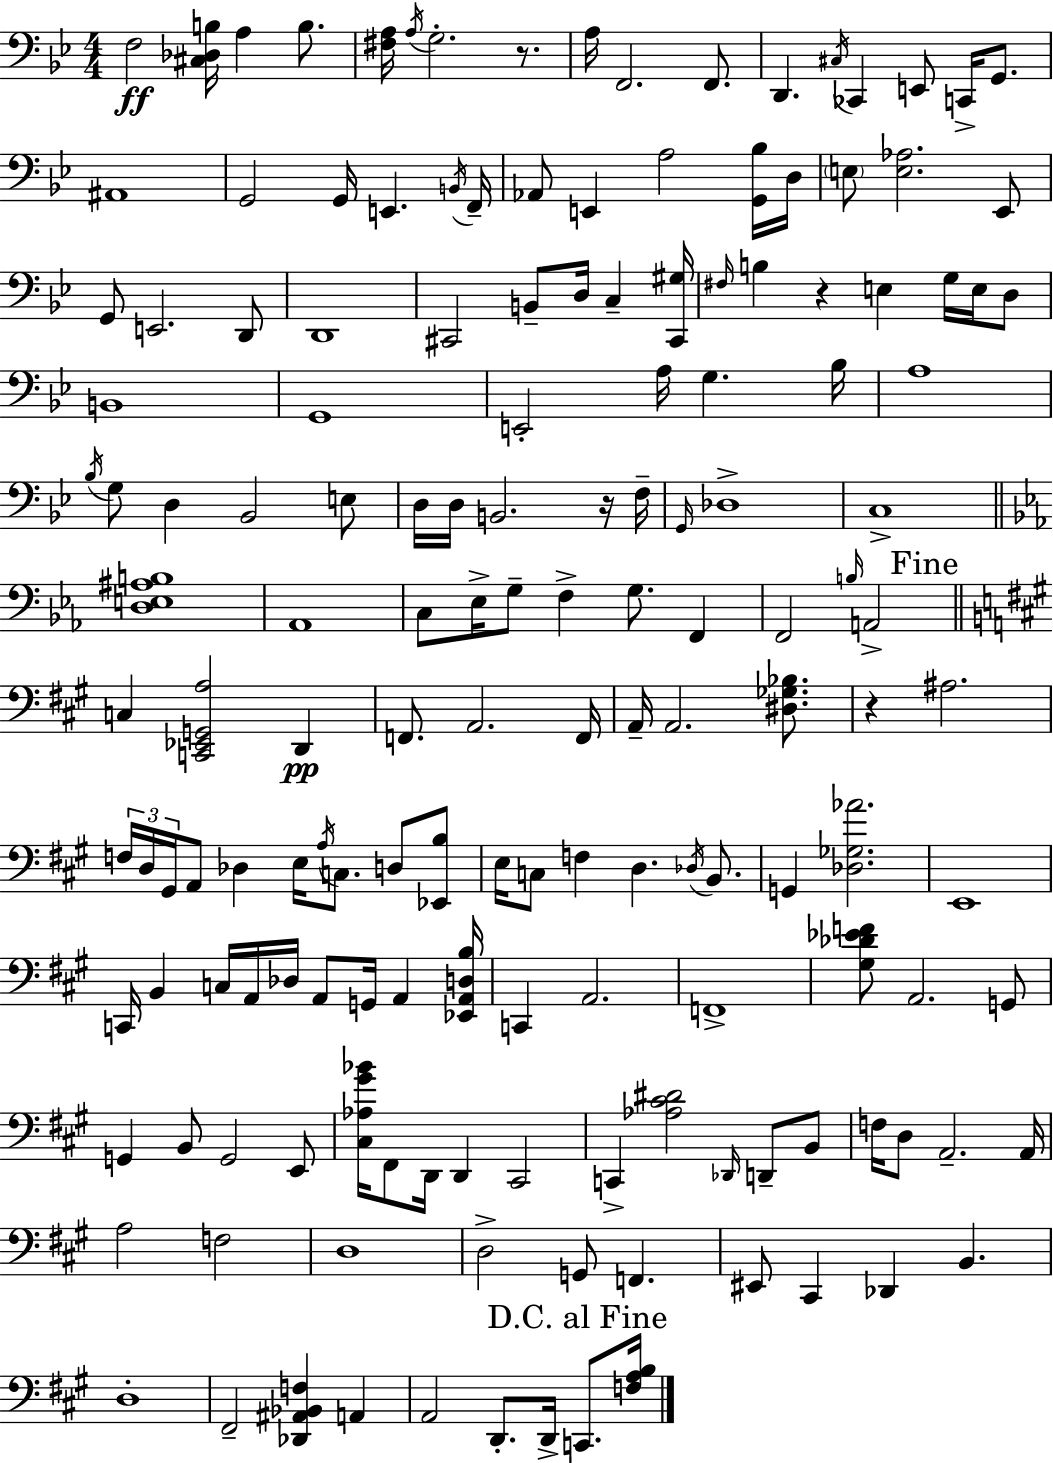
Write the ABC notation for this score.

X:1
T:
M:4/4
L:1/8
K:Gm clef=bass
!ff!F,4 [^C,_D,=B,]/2 A,2 =B,3/2 | [^F,A,]/2 {/A,/2} .G,6 z3/2 | A,/2 F,,6 F,,3/2 | D,,3 {/^C,/2} _C,,2 =E,, !accent!=C,,/2 G,,3/2 |
^A,,8 | G,,4 G,,/2 =E,,3 {/=B,,/2} !tenuto!F,,/2 | _A,, =E,,2 =A,4 [G,,B,]/2 D,/2 | =E, [=E,_A,]6 _E,, |
G,, =E,,6 D,, | D,,8 | ^C,,4 !tenuto!=B,, D,/2 !tenuto!=C,2 [^C,,^G,]/2 | {^F,/2} =B,2 z2 =E,2 G,/2 =E,/2 D, |
=B,,8 | G,,8 | .=E,,4 A,/2 G,3 B,/2 | A,8 |
{/B,/2} G, D,2 B,,4 =E, | D,/2 D,/2 =B,,6 z/2 !tenuto!F,/2 | {G,,/2} !accent!_D,8 | !accent!C,8 ||
K:Eb clef=bass
[D,=E,^A,=B,]8 | A,,8 | C, !accent!E,/2 !tenuto!G, !accent!F,2 G,3/2 F,,2 | F,,4 {=B,/2} !accent!=A,,4 "^Fine"||
K:A clef=bass
=C,2 [=C,,_E,,=G,,A,]4 !pp!D,,2 | =F,,3/2 A,,6 =F,,/2 | !tenuto!A,,/2 A,,6 [^D,_G,_B,]3/2 | z2 ^A,6 |
(3=F,/2 D,/2 G,,/2 A,, _D,2 E,/2 {/A,/2} =C,3/2 =D, [_E,,B,] | E,/2 =C, =F,2 D,3 {/_D,/2} B,,3/2 | =G,,2 [_D,_G,_A]6 | E,,8 |
=C,,/2 B,,2 =C,/2 A,,/2 _D,/2 A,, =G,,/2 A,,2 [_E,,A,,=D,B,]/2 | =C,,2 A,,6 | !accent!=F,,8 | [G,_D_E=F] A,,6 =G,, |
=G,,2 B,, =G,,4 E,, | [C,_A,G_B]/2 F,, D,,/2 D,,2 C,,4 | !accent!=C,,2 [_A,^C^D]4 {_D,,/2} !tenuto!=D,, B,, | =F,/2 D, !tenuto!A,,6 A,,/2 |
A,4 =F,4 | D,8 | !accent!D,4 =G,, =F,,3 | ^E,, C,,2 _D,,2 B,,3 |
.D,8 | !tenuto!F,,4 [_D,,^A,,_B,,=F,]2 =A,,2 | A,,4 .D,,3/2 !accent!D,,/2 =C,,3/2 [=F,A,B,]/2 "^D.C. al Fine"|]